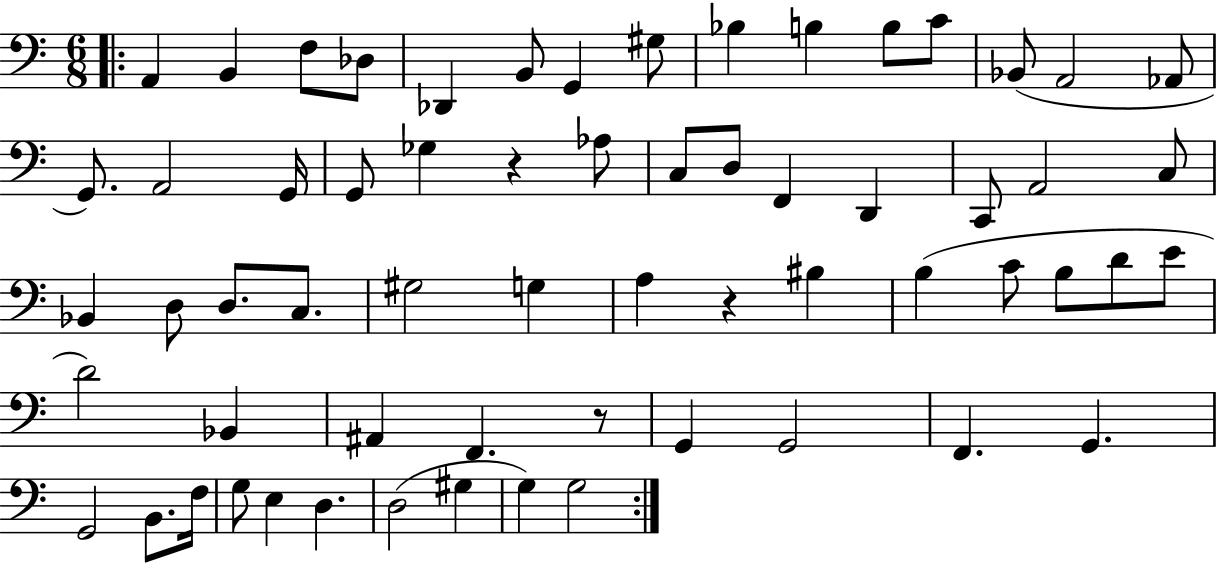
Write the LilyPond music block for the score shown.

{
  \clef bass
  \numericTimeSignature
  \time 6/8
  \key c \major
  \repeat volta 2 { \bar ".|:" a,4 b,4 f8 des8 | des,4 b,8 g,4 gis8 | bes4 b4 b8 c'8 | bes,8( a,2 aes,8 | \break g,8.) a,2 g,16 | g,8 ges4 r4 aes8 | c8 d8 f,4 d,4 | c,8 a,2 c8 | \break bes,4 d8 d8. c8. | gis2 g4 | a4 r4 bis4 | b4( c'8 b8 d'8 e'8 | \break d'2) bes,4 | ais,4 f,4. r8 | g,4 g,2 | f,4. g,4. | \break g,2 b,8. f16 | g8 e4 d4. | d2( gis4 | g4) g2 | \break }
}